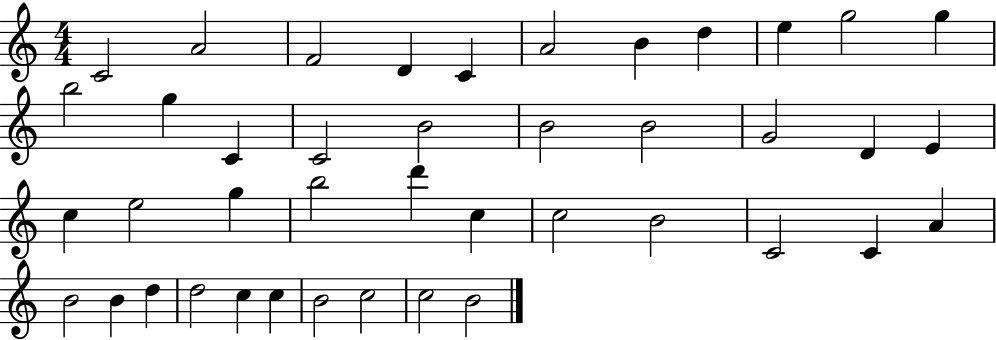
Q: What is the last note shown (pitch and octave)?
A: B4